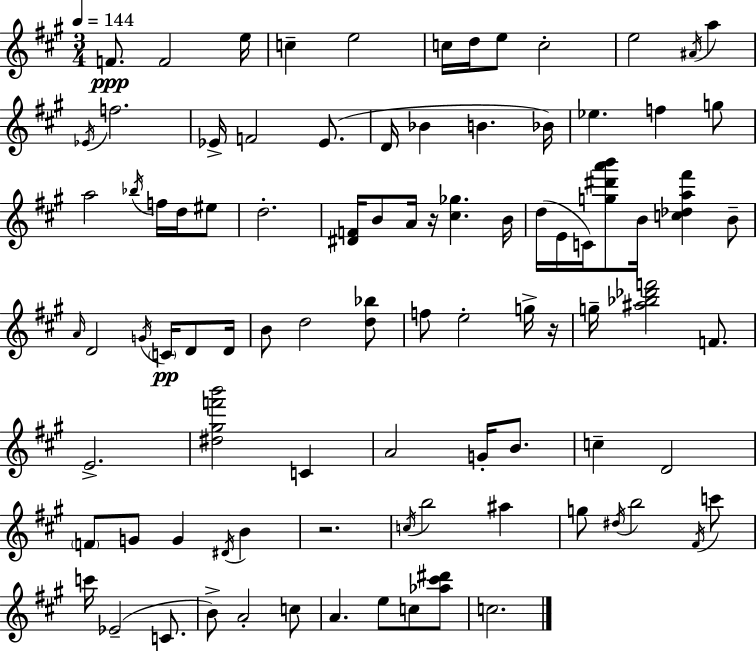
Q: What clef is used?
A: treble